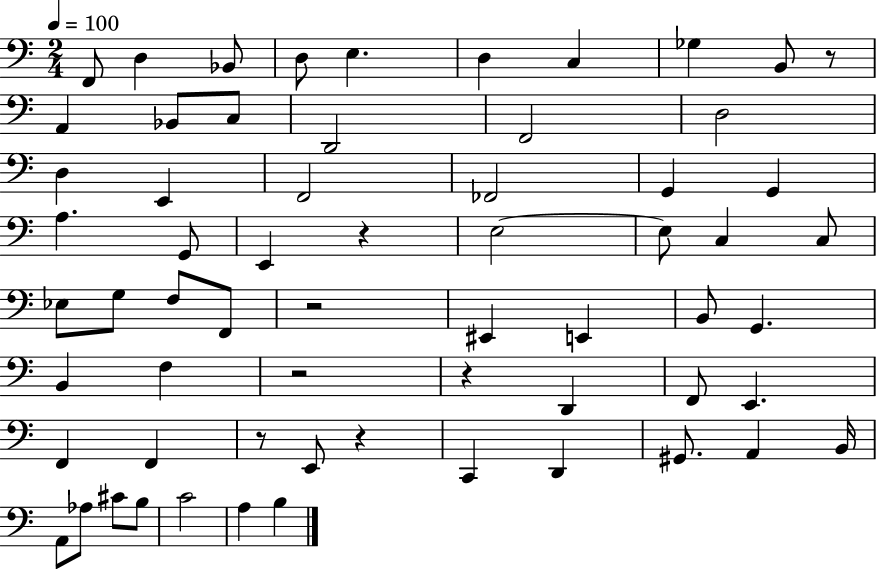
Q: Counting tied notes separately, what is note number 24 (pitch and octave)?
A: E2